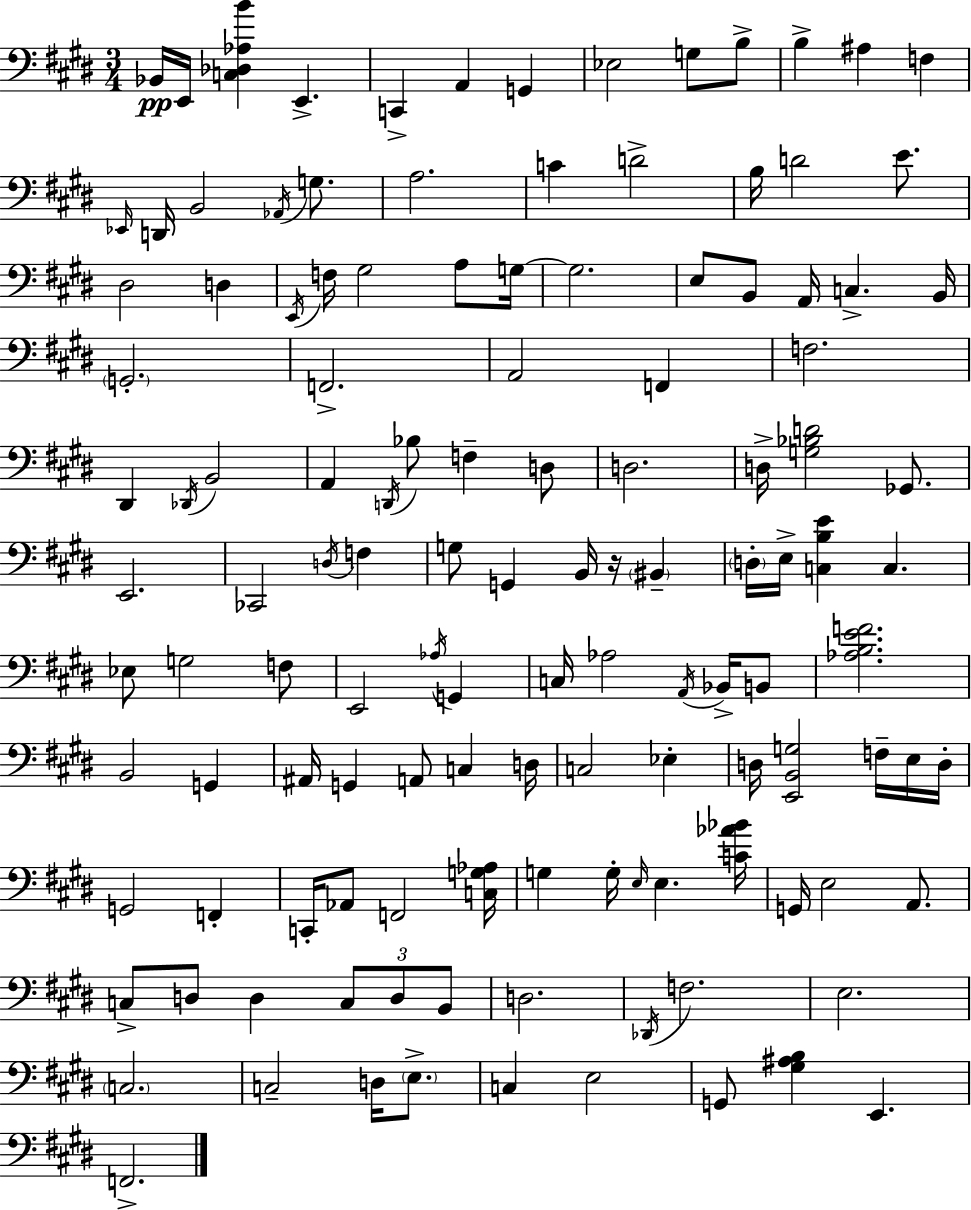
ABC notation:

X:1
T:
M:3/4
L:1/8
K:E clef=bass
!pp!_B,,/2 E,,/2 [=C,_D,_A,=B]2 !accent!E,,3 | !accent!=C,,2 A,,2 =G,,2 | _E,4 =G, !accent!B, | !accent!B,2 ^A,2 =F,2 |
{_E,,/2} =D,,/2 B,,4 {/_A,,/2} =G,3/2 | A,6 | =C2 !accent!=D4 | B,/2 =D4 E3/2 |
D,4 =D,2 | {/E,,/2} =F,/2 G,4 A, =G,/2- | =G,6 | E, B,, A,,/2 !accent!=C,3 B,,/2 |
.=G,,6 | !accent!=F,,6 | A,,4 =F,,2 | =F,6 |
D,,2 {/_D,,/2} B,,4 | A,,2 {/=D,,/2} _B, !tenuto!=F,2 =D, | =D,6 | !accent!=D,/2 [=G,_B,=D]4 _G,,3/2 |
E,,6 | _C,,4 {/=D,/2} =F,2 | =G, =G,,2 B,,/2 z/2 !tenuto!^B,,2 | .=D,/2 !accent!E,/2 [=C,B,E]2 =C,3 |
_E, =G,4 =F, | E,,4 {/_A,/2} =G,,2 | =C,/2 _A,4 {/=A,,/2} !accent!_B,,/2 =B,, | [_A,B,E=F]6 |
B,,4 =G,,2 | ^A,,/2 =G,,2 =A,, =C,2 =D,/2 | =C,4 ._E,2 | =D,/2 [E,,B,,=G,]4 !tenuto!=F,/2 E,/2 .=D,/2 |
=G,,4 .=F,,2 | .=C,,/2 _A,, =F,,4 [=C,=G,_A,]/2 | =G,2 .=G,/2 {E,/2} E,3 [=C_A_B]/2 | =G,,/2 E,4 A,,3/2 |
!accent!=C, =D, =D,2 (3=C, =D, B,, | =D,6 | {/_D,,/2} =F,6 | E,6 |
=C,6 | !tenuto!=C,4 =D,/2 !accent!E,3/2 | =C,2 E,4 | =G,, [^G,^A,B,]2 E,,3 |
!accent!=F,,6 |]